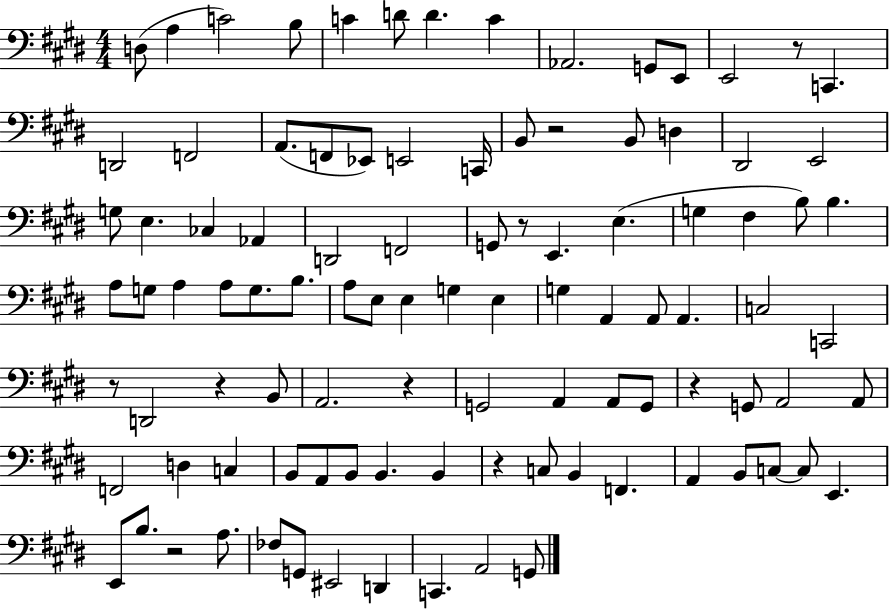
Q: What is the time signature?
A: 4/4